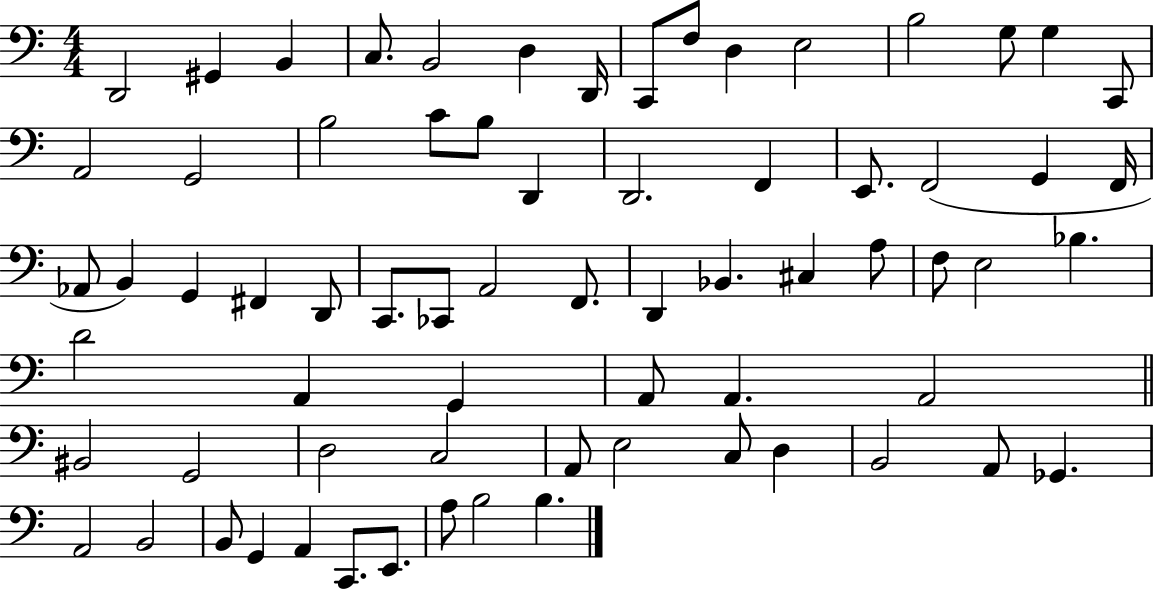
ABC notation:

X:1
T:
M:4/4
L:1/8
K:C clef=bass
D,,4 ^G,,2 B,,2 | C,3/2 B,,4 D,2 D,,/2 | C,, F, D,2 E,4 | B,4 G, G,2 C,, |
A,,4 G,,4 | B,4 C B, D,,2 | D,,6 F,,2 | E,,3/2 (F,,4 G,,2 F,,/2 |
_A,, B,,2) G,,2 ^F,,2 D,, | C,,3/2 _C,, A,,4 F,,3/2 | D,,2 _B,,3 ^C,2 A, | F, E,4 _B,3 |
D4 A,,2 G,,2 | A,, A,,3 A,,4 ||
K:Am clef=bass
^B,,4 G,,4 | D,4 C,4 | A,, E,4 C, D,2 | B,,4 A,, _G,,3 |
A,,4 B,,4 | B,, G,,2 A,,2 C,,3/2 E,,3/2 | A, B,4 B,3 |]